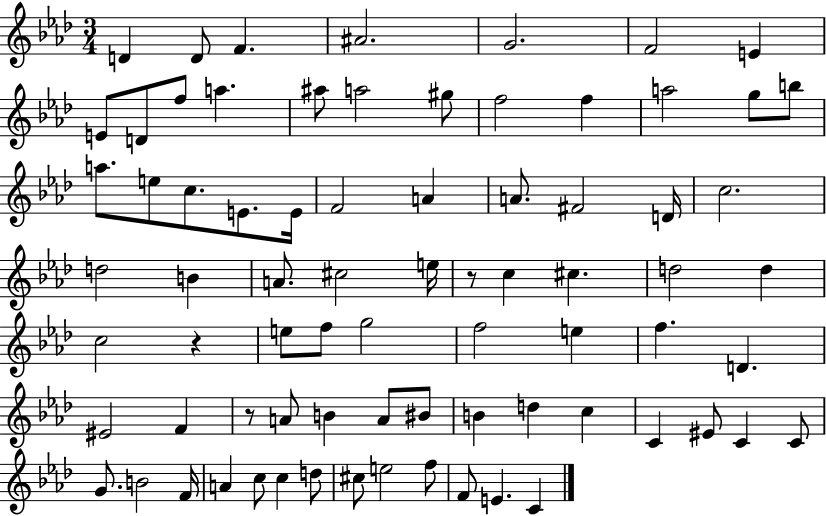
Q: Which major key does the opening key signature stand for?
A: Ab major